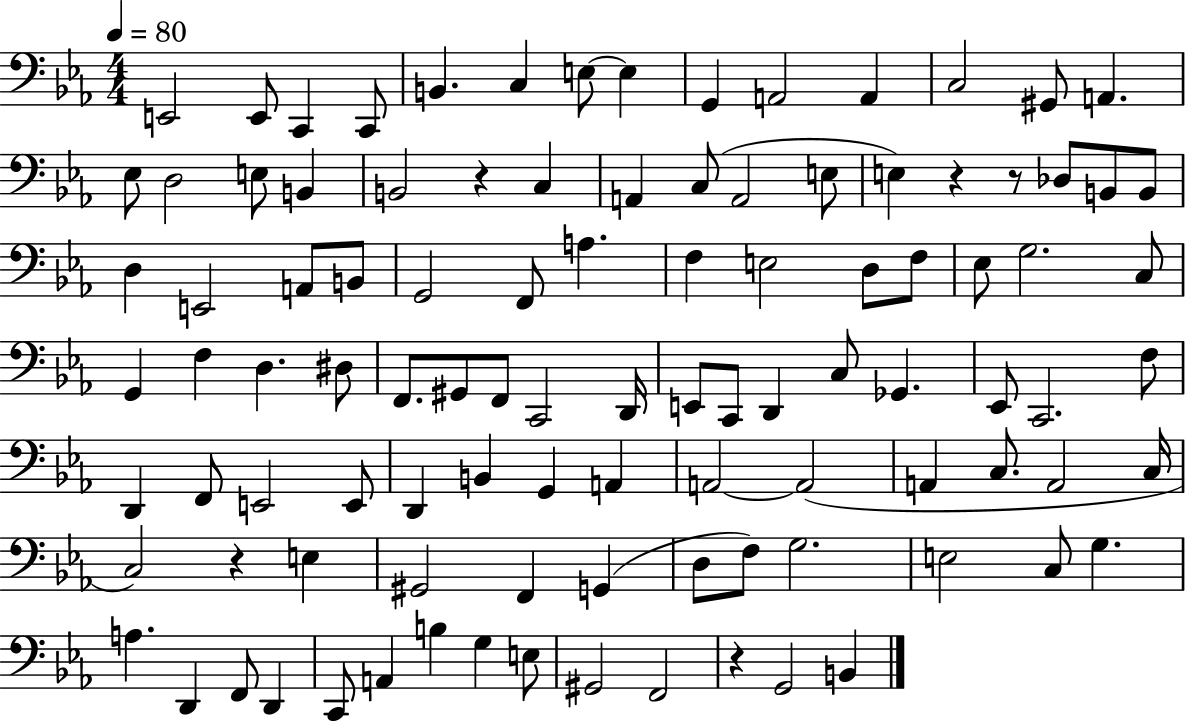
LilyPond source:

{
  \clef bass
  \numericTimeSignature
  \time 4/4
  \key ees \major
  \tempo 4 = 80
  e,2 e,8 c,4 c,8 | b,4. c4 e8~ e4 | g,4 a,2 a,4 | c2 gis,8 a,4. | \break ees8 d2 e8 b,4 | b,2 r4 c4 | a,4 c8( a,2 e8 | e4) r4 r8 des8 b,8 b,8 | \break d4 e,2 a,8 b,8 | g,2 f,8 a4. | f4 e2 d8 f8 | ees8 g2. c8 | \break g,4 f4 d4. dis8 | f,8. gis,8 f,8 c,2 d,16 | e,8 c,8 d,4 c8 ges,4. | ees,8 c,2. f8 | \break d,4 f,8 e,2 e,8 | d,4 b,4 g,4 a,4 | a,2~ a,2( | a,4 c8. a,2 c16 | \break c2) r4 e4 | gis,2 f,4 g,4( | d8 f8) g2. | e2 c8 g4. | \break a4. d,4 f,8 d,4 | c,8 a,4 b4 g4 e8 | gis,2 f,2 | r4 g,2 b,4 | \break \bar "|."
}